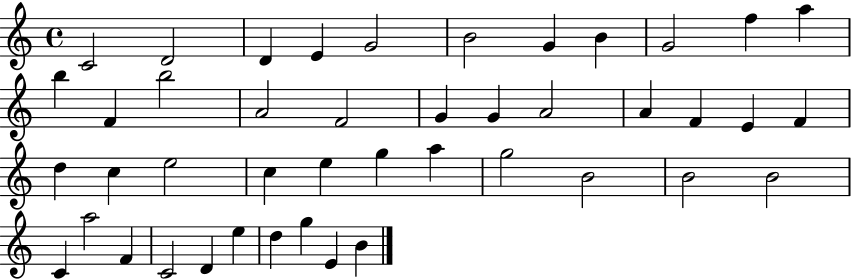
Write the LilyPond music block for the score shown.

{
  \clef treble
  \time 4/4
  \defaultTimeSignature
  \key c \major
  c'2 d'2 | d'4 e'4 g'2 | b'2 g'4 b'4 | g'2 f''4 a''4 | \break b''4 f'4 b''2 | a'2 f'2 | g'4 g'4 a'2 | a'4 f'4 e'4 f'4 | \break d''4 c''4 e''2 | c''4 e''4 g''4 a''4 | g''2 b'2 | b'2 b'2 | \break c'4 a''2 f'4 | c'2 d'4 e''4 | d''4 g''4 e'4 b'4 | \bar "|."
}